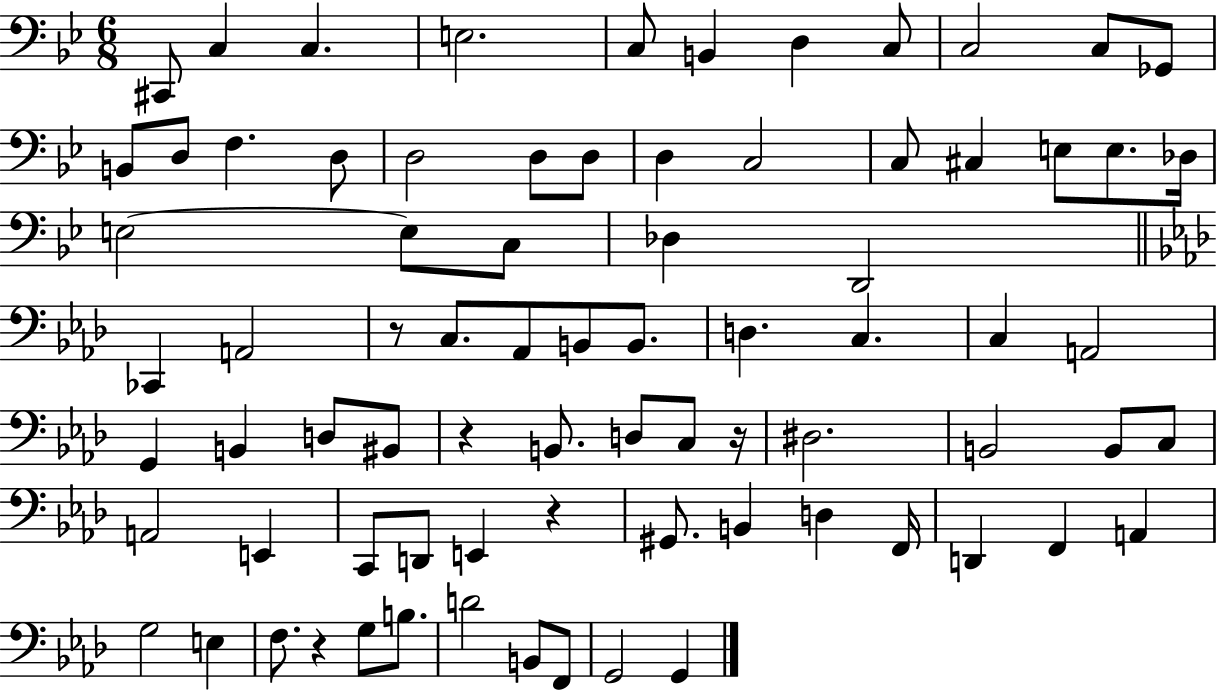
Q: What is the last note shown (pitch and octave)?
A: G2